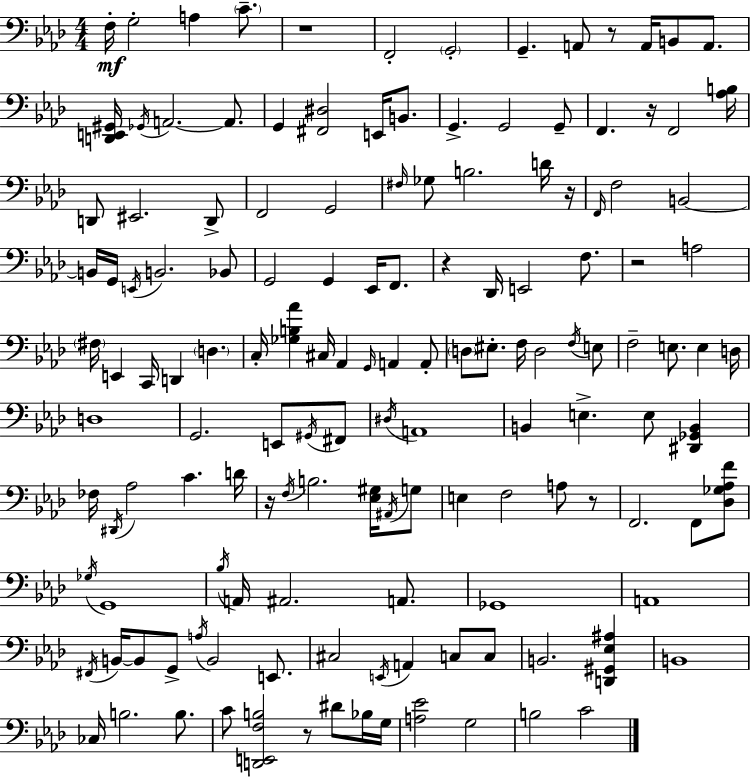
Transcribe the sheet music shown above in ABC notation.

X:1
T:
M:4/4
L:1/8
K:Fm clef=bass
!mf!.F,/2 .G,4 =A,2 !tenuto!C3/2 | z8 | .F,,4 .G,,4 | !tenuto!G,,3 =A,, z =A,,/2 =B,, =A,,3/2 |
[=D,,=E,,^G,,]/2 {/_G,,/2} =A,,6- =A,,3/2 | G,,2 [^F,,^D,]4 =E,,/2 =B,,3/2 | !accent!G,,3 G,,4 !tenuto!G,, | F,,3 z/2 F,,4 [A,=B,]/2 |
=D,, ^E,,6 !accent!=D,, | F,,4 G,,4 | {^F,/2} _G, =B,6 =D/2 z/2 | {F,,/2} F,4 =B,,4- |
=B,,/2 G,,/2 {/=E,,/2} =B,,6 _B,, | G,,4 G,,2 E,,/2 F,,3/2 | z2 D,,/2 =E,,4 F,3/2 | z4 =A,4 |
^F,/2 =E,,2 C,,/2 =D,,2 =D,3 | .C,/2 [_G,=B,A]2 ^C,/2 A,,2 {=G,,/2} =A,,2 .=A,, | =D, .^E,3/2 F,/2 =D,4 {/F,/2} =E, | !tenuto!F,4 =E,3/2 =E,2 =D,/2 |
=D,8 | G,,6 =E,, {/^G,,/2} ^F,, | {/^D,/2} =A,,8 | =B,,2 !accent!=E,3 =E, [^D,,_G,,=B,,]2 |
_F,/2 {/^D,,/2} A,4 C3 =D/2 | z/2 {/F,/2} =B,6 [E,^G,]/2 {/^A,,/2} =G, | =E,2 F,4 =A, z | F,,6 F,, [D,_G,A,F] |
{/_G,/2} =G,,8 | {/B,/2} =A,,/2 ^A,,6 =A,,3/2 | _G,,8 | =A,,8 |
{/^F,,/2} =B,,/2- =B,, !accent!G,, {/=A,/2} =B,,4 =E,,3/2 | ^C,4 {/=E,,/2} =A,,2 =C, =C, | =B,,6 [=D,,^G,,E,^A,]2 | =B,,8 |
_C,/2 =B,6 =B,3/2 | C [=D,,=E,,F,=B,]4 z ^D _B,/2 G,/2 | [=A,E]4 G,4 | =B,4 C4 |]